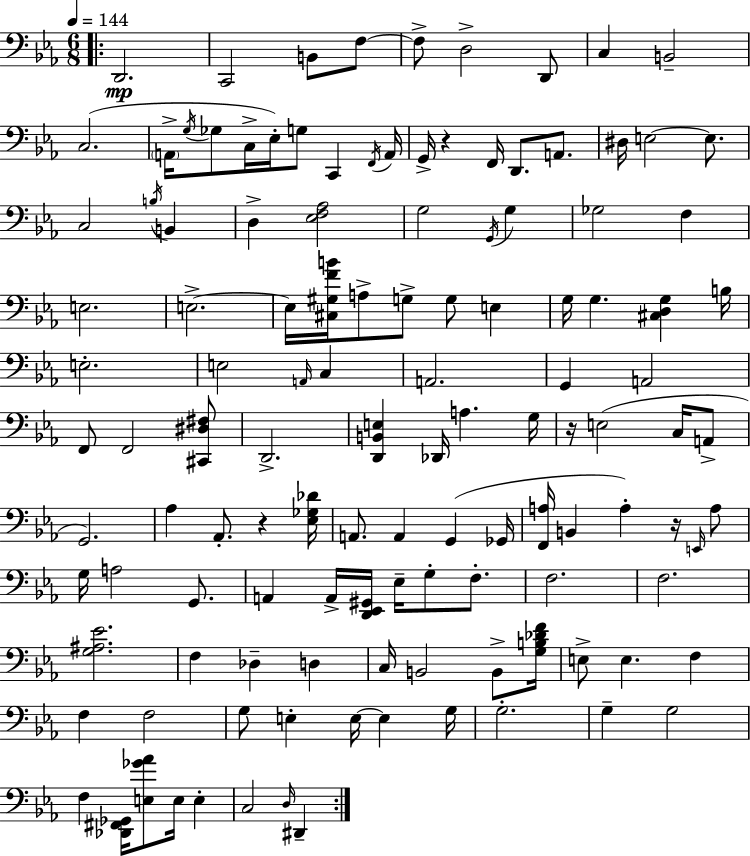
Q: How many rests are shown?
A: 4